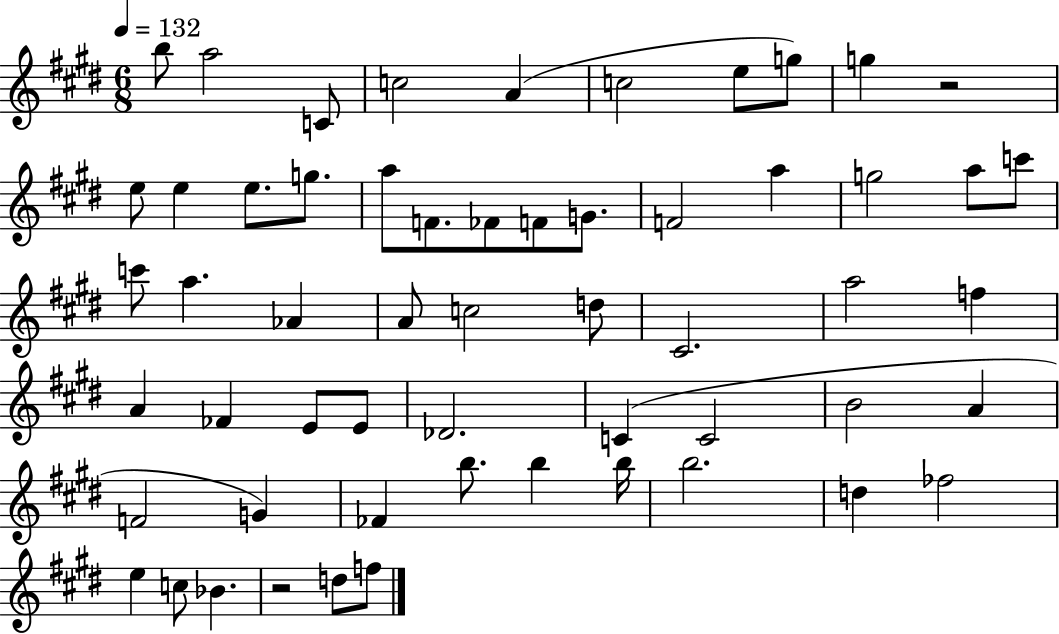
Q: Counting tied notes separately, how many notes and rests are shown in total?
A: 57